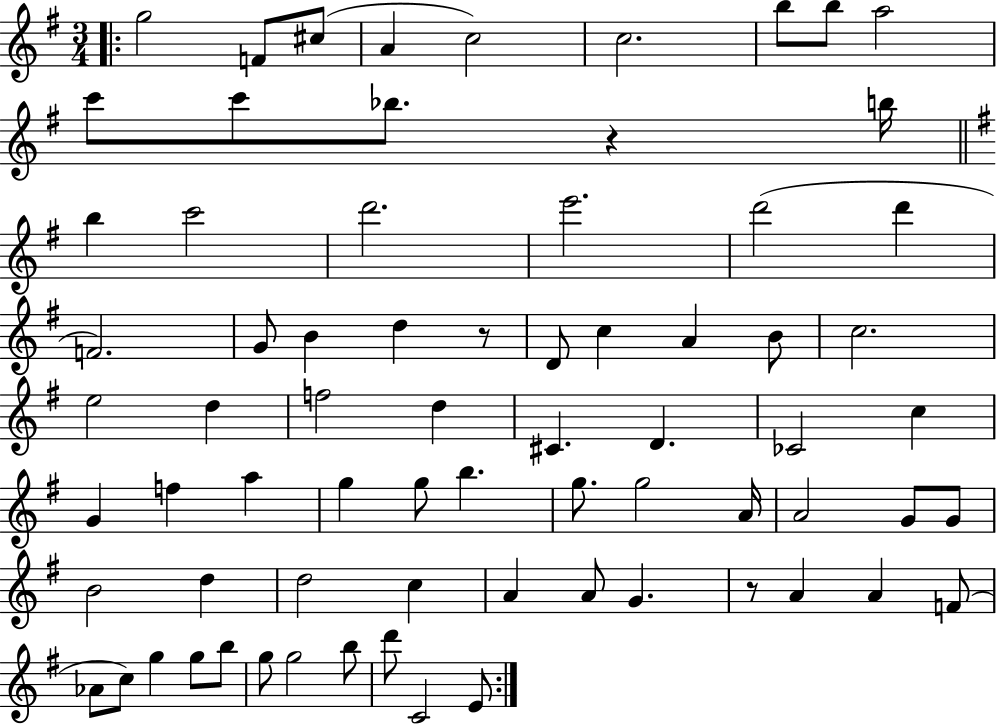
X:1
T:
M:3/4
L:1/8
K:G
|: g4 =F (^c | A2 c4) | c6 | b b a4 |
c' c' _b3/2 z2 =b/2 ||
K:G
b2 c'4 | d'6 | e'6 | (d'4 d'2 |
=F6) | G B2 d2 z | D c2 A2 B | c6 |
e4 d2 | =f4 d2 | ^C3 D3 | _C4 =c2 |
G2 =f2 a2 | g2 g b3 | g3/2 g4 A/2 | A4 G G |
B4 d2 | d4 c2 | A2 A G3 | z A2 A2 (=F |
_A c) g2 g b | g g4 b | d' C4 E :|